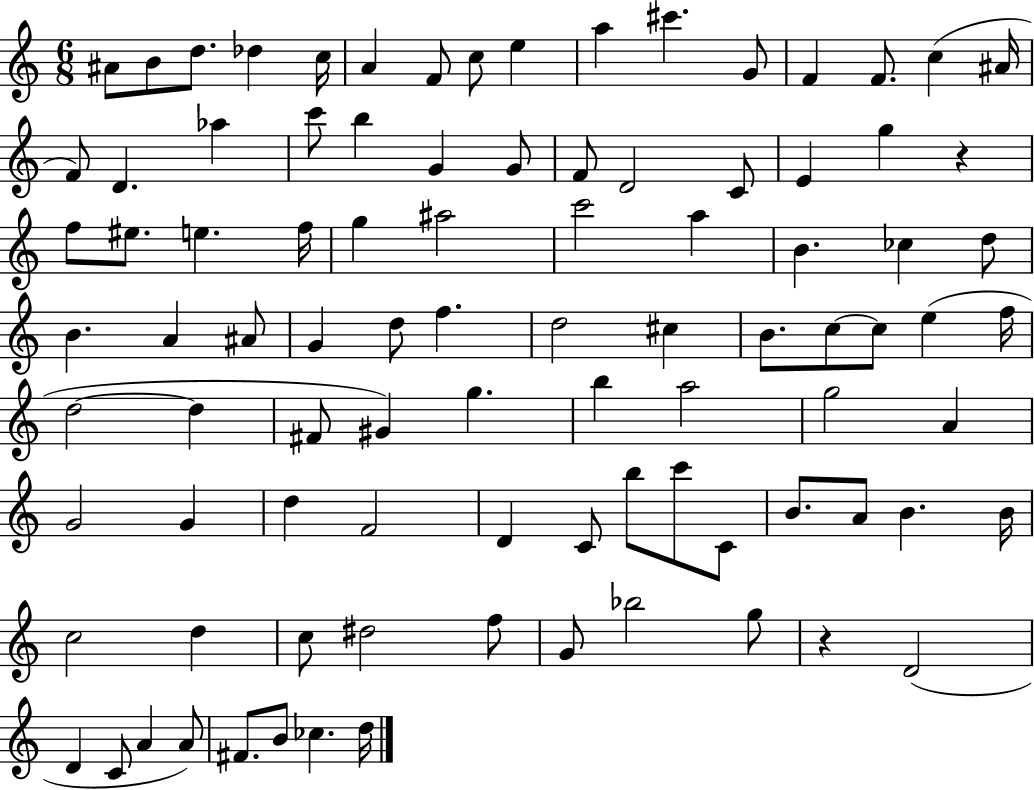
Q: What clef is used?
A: treble